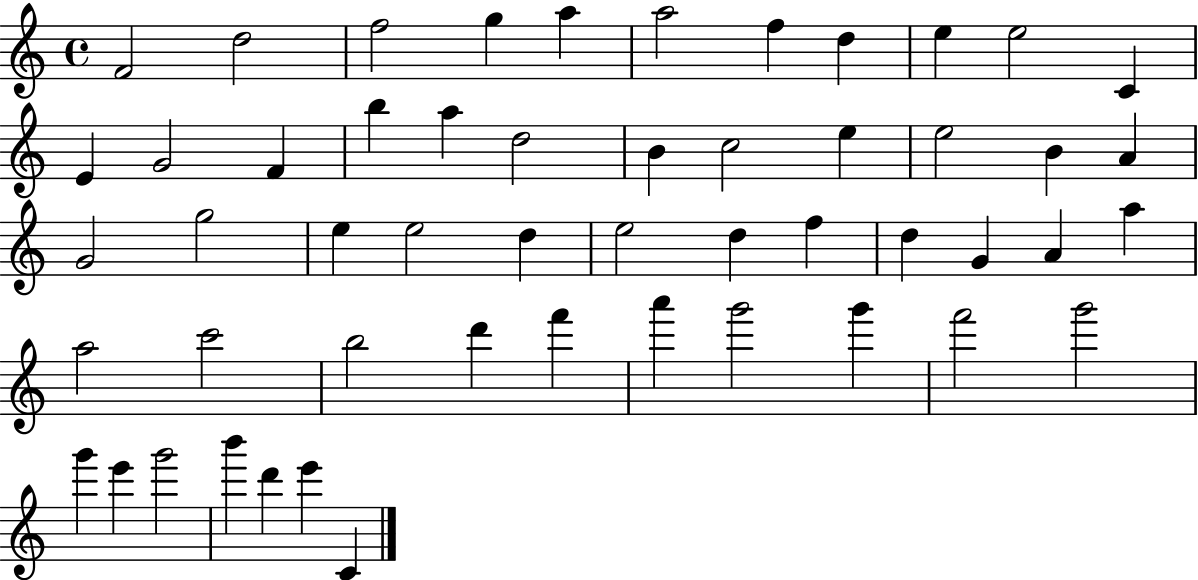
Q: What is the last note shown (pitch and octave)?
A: C4